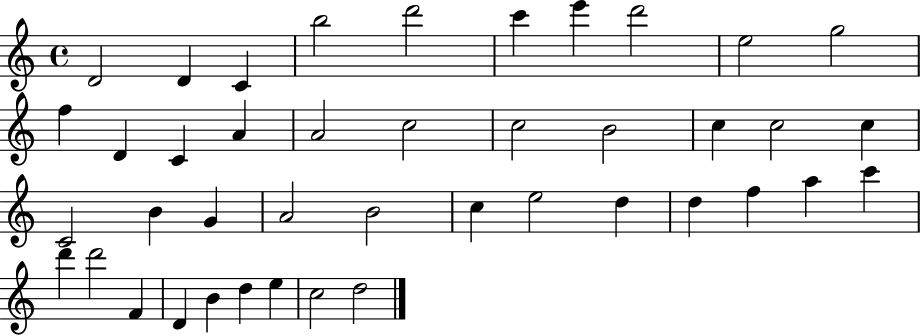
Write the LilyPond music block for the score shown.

{
  \clef treble
  \time 4/4
  \defaultTimeSignature
  \key c \major
  d'2 d'4 c'4 | b''2 d'''2 | c'''4 e'''4 d'''2 | e''2 g''2 | \break f''4 d'4 c'4 a'4 | a'2 c''2 | c''2 b'2 | c''4 c''2 c''4 | \break c'2 b'4 g'4 | a'2 b'2 | c''4 e''2 d''4 | d''4 f''4 a''4 c'''4 | \break d'''4 d'''2 f'4 | d'4 b'4 d''4 e''4 | c''2 d''2 | \bar "|."
}